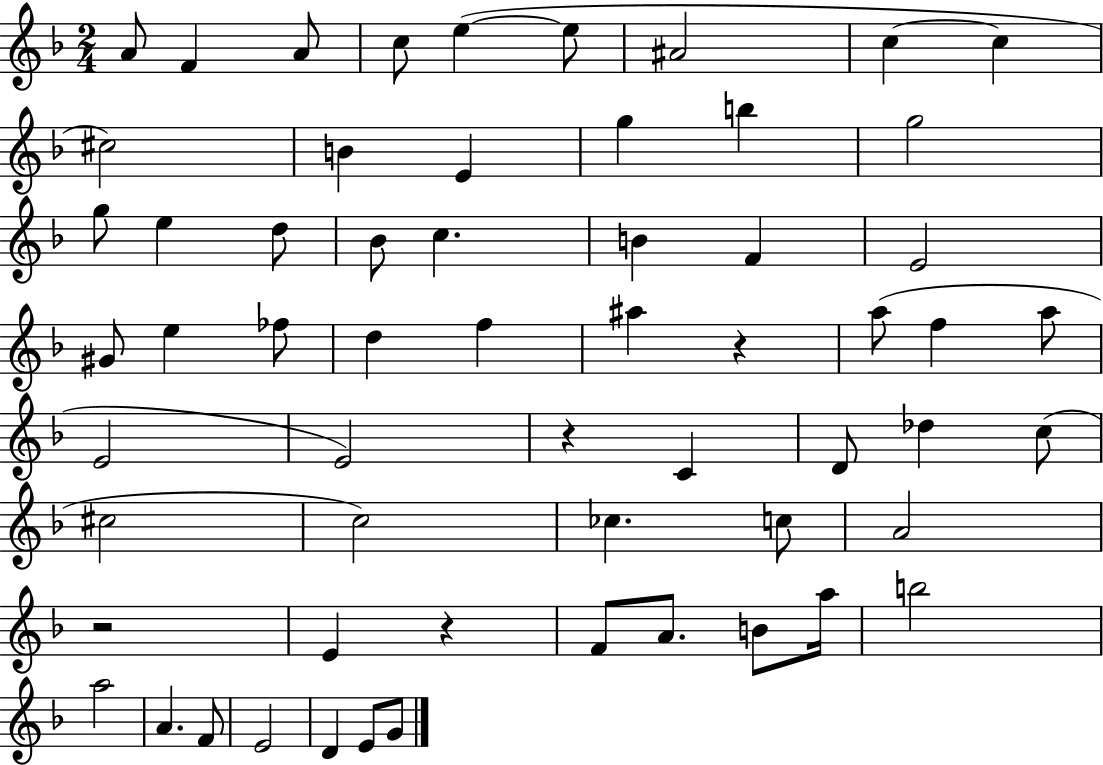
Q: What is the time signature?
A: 2/4